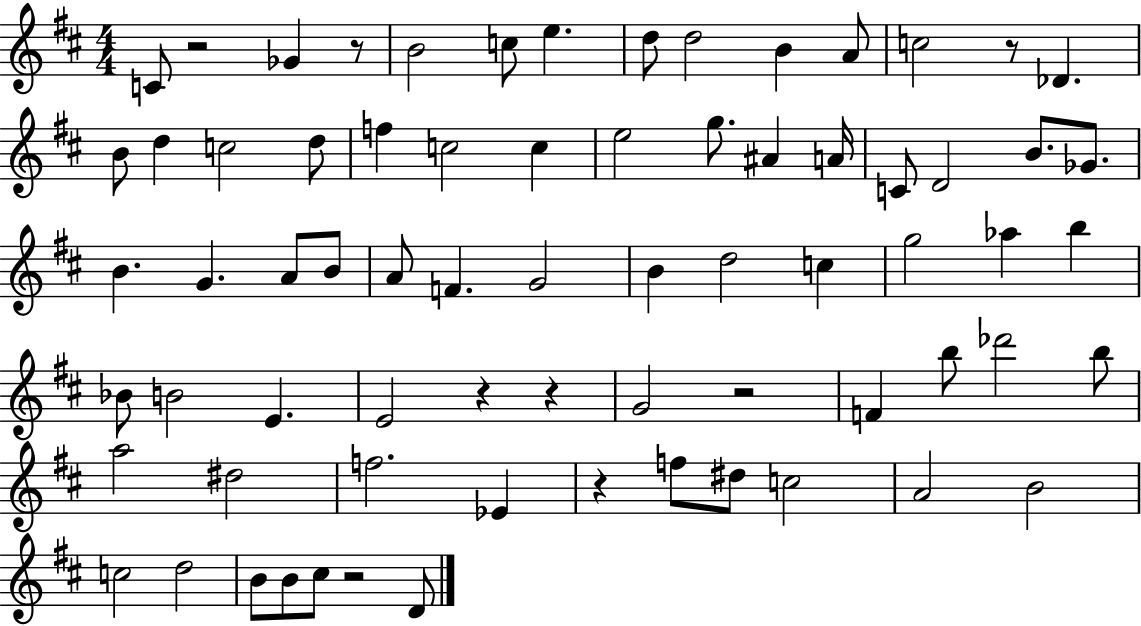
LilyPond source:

{
  \clef treble
  \numericTimeSignature
  \time 4/4
  \key d \major
  c'8 r2 ges'4 r8 | b'2 c''8 e''4. | d''8 d''2 b'4 a'8 | c''2 r8 des'4. | \break b'8 d''4 c''2 d''8 | f''4 c''2 c''4 | e''2 g''8. ais'4 a'16 | c'8 d'2 b'8. ges'8. | \break b'4. g'4. a'8 b'8 | a'8 f'4. g'2 | b'4 d''2 c''4 | g''2 aes''4 b''4 | \break bes'8 b'2 e'4. | e'2 r4 r4 | g'2 r2 | f'4 b''8 des'''2 b''8 | \break a''2 dis''2 | f''2. ees'4 | r4 f''8 dis''8 c''2 | a'2 b'2 | \break c''2 d''2 | b'8 b'8 cis''8 r2 d'8 | \bar "|."
}